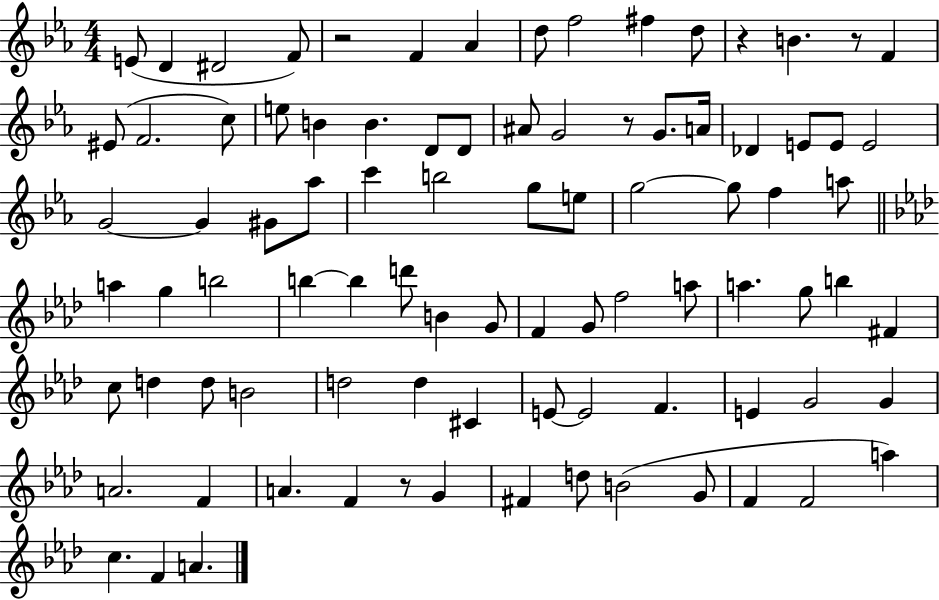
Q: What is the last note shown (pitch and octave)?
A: A4